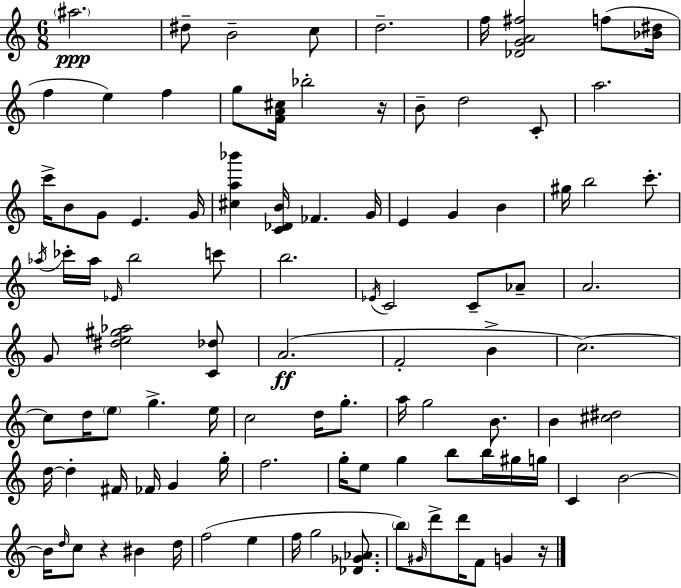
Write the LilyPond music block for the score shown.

{
  \clef treble
  \numericTimeSignature
  \time 6/8
  \key a \minor
  \parenthesize ais''2.\ppp | dis''8-- b'2-- c''8 | d''2.-- | f''16 <des' g' a' fis''>2 f''8( <bes' dis''>16 | \break f''4 e''4) f''4 | g''8 <f' a' cis''>16 bes''2-. r16 | b'8-- d''2 c'8-. | a''2. | \break c'''16-> b'8 g'8 e'4. g'16 | <cis'' a'' bes'''>4 <c' des' b'>16 fes'4. g'16 | e'4 g'4 b'4 | gis''16 b''2 c'''8.-. | \break \acciaccatura { aes''16 } ces'''16-. aes''16 \grace { ees'16 } b''2 c'''8 | b''2. | \acciaccatura { ees'16 } c'2 c'8-- aes'8-- | a'2. | \break g'8 <dis'' e'' gis'' aes''>2 <c' des''>8 | a'2.(\ff | f'2-. b'4-> | c''2.~) | \break c''8 d''16 \parenthesize e''8 g''4.-> e''16 | c''2 d''16 g''8.-. | a''16 g''2 b'8. | b'4 <cis'' dis''>2 | \break d''16~ d''4-. fis'16 fes'16 g'4 g''16-. | f''2. | g''16-. e''8 g''4 b''8 b''16 gis''16 g''16 | c'4 b'2~ | \break b'16 \grace { d''16 } c''8 r4 bis'4 d''16 | f''2( e''4 | f''16 g''2 <des' ges' aes'>8. | \parenthesize b''8) \grace { gis'16 } d'''8-> d'''16 f'8 g'4 r16 | \break \bar "|."
}